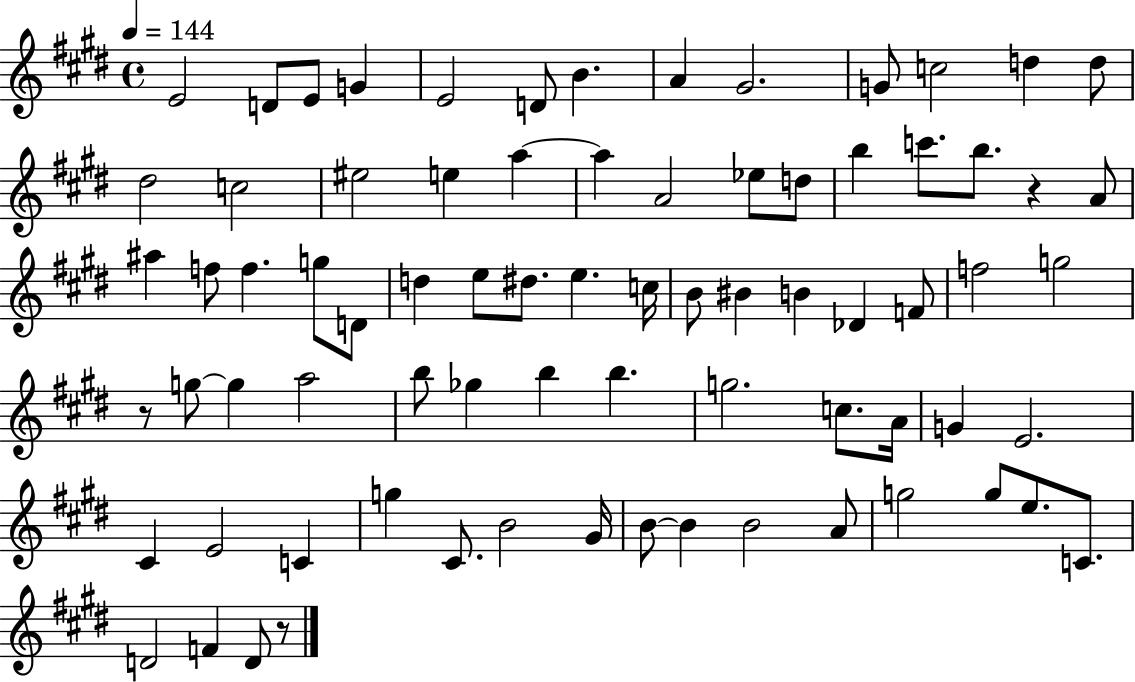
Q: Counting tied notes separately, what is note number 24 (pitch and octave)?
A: C6